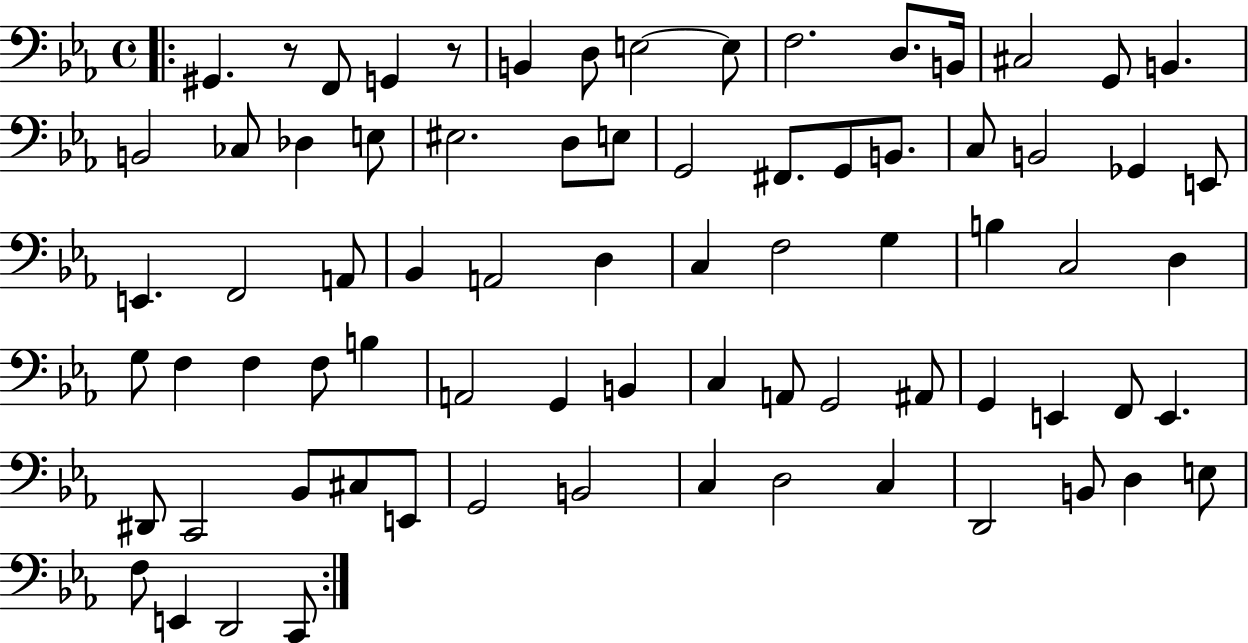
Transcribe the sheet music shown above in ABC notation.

X:1
T:
M:C
L:1/8
K:Eb clef=bass
|: ^G,,3 z F,, =G,,2 z | =B,,2 D, =E,4- =E, | F,6 D,3/2 =B,,/2 | ^C,4 G,, =B,,3 |
=B,,4 _C, _D,2 =E, | ^E,6 D, =E, | G,,4 ^F,,3/2 G,, =B,,3/2 | C, =B,,4 _G,,2 =E,, |
=E,,3 F,,4 =A,, | B,,2 =A,,4 D,2 | C,2 F,4 G,2 | =B,2 C,4 D,2 |
G, F,2 F,2 F, =B,2 | =A,,4 G,,2 =B,,2 | C,2 =A,, G,,4 ^A,, | G,,2 =E,,2 F,, =E,,3 |
^D,, C,,4 B,, ^C, =E,, | G,,4 =B,,4 | C,2 D,4 C,2 | D,,4 =B,, D,2 =E, |
F, =E,,2 D,,4 C,, :|